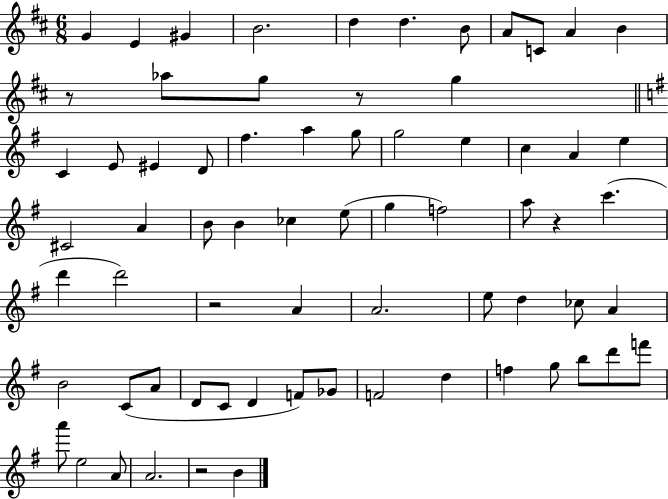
{
  \clef treble
  \numericTimeSignature
  \time 6/8
  \key d \major
  g'4 e'4 gis'4 | b'2. | d''4 d''4. b'8 | a'8 c'8 a'4 b'4 | \break r8 aes''8 g''8 r8 g''4 | \bar "||" \break \key g \major c'4 e'8 eis'4 d'8 | fis''4. a''4 g''8 | g''2 e''4 | c''4 a'4 e''4 | \break cis'2 a'4 | b'8 b'4 ces''4 e''8( | g''4 f''2) | a''8 r4 c'''4.( | \break d'''4 d'''2) | r2 a'4 | a'2. | e''8 d''4 ces''8 a'4 | \break b'2 c'8( a'8 | d'8 c'8 d'4 f'8) ges'8 | f'2 d''4 | f''4 g''8 b''8 d'''8 f'''8 | \break a'''8 e''2 a'8 | a'2. | r2 b'4 | \bar "|."
}